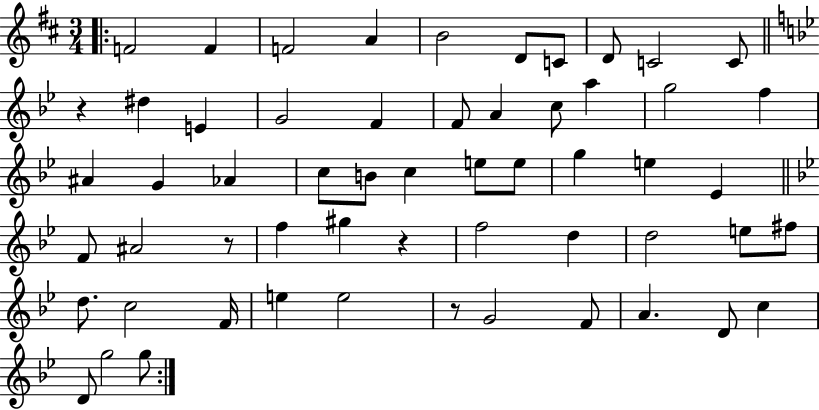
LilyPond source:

{
  \clef treble
  \numericTimeSignature
  \time 3/4
  \key d \major
  \repeat volta 2 { \bar ".|:" f'2 f'4 | f'2 a'4 | b'2 d'8 c'8 | d'8 c'2 c'8 | \break \bar "||" \break \key bes \major r4 dis''4 e'4 | g'2 f'4 | f'8 a'4 c''8 a''4 | g''2 f''4 | \break ais'4 g'4 aes'4 | c''8 b'8 c''4 e''8 e''8 | g''4 e''4 ees'4 | \bar "||" \break \key g \minor f'8 ais'2 r8 | f''4 gis''4 r4 | f''2 d''4 | d''2 e''8 fis''8 | \break d''8. c''2 f'16 | e''4 e''2 | r8 g'2 f'8 | a'4. d'8 c''4 | \break d'8 g''2 g''8 | }
}